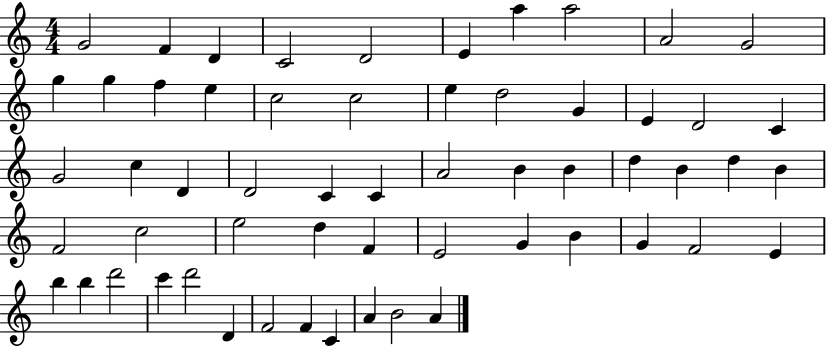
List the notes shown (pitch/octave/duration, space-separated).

G4/h F4/q D4/q C4/h D4/h E4/q A5/q A5/h A4/h G4/h G5/q G5/q F5/q E5/q C5/h C5/h E5/q D5/h G4/q E4/q D4/h C4/q G4/h C5/q D4/q D4/h C4/q C4/q A4/h B4/q B4/q D5/q B4/q D5/q B4/q F4/h C5/h E5/h D5/q F4/q E4/h G4/q B4/q G4/q F4/h E4/q B5/q B5/q D6/h C6/q D6/h D4/q F4/h F4/q C4/q A4/q B4/h A4/q